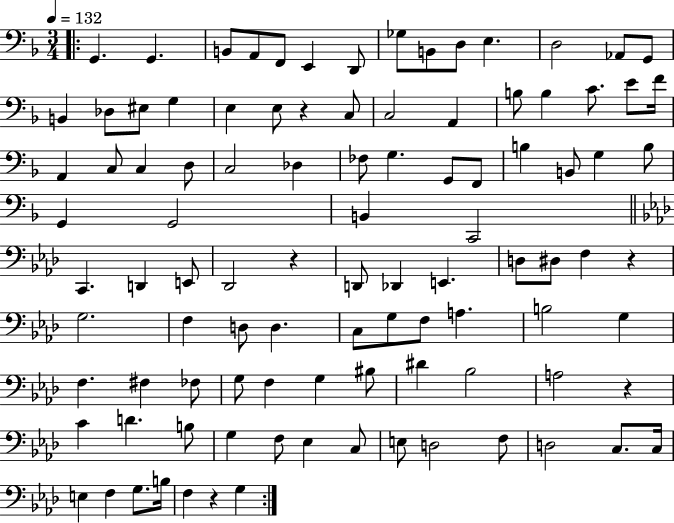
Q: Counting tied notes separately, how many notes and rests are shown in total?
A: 100